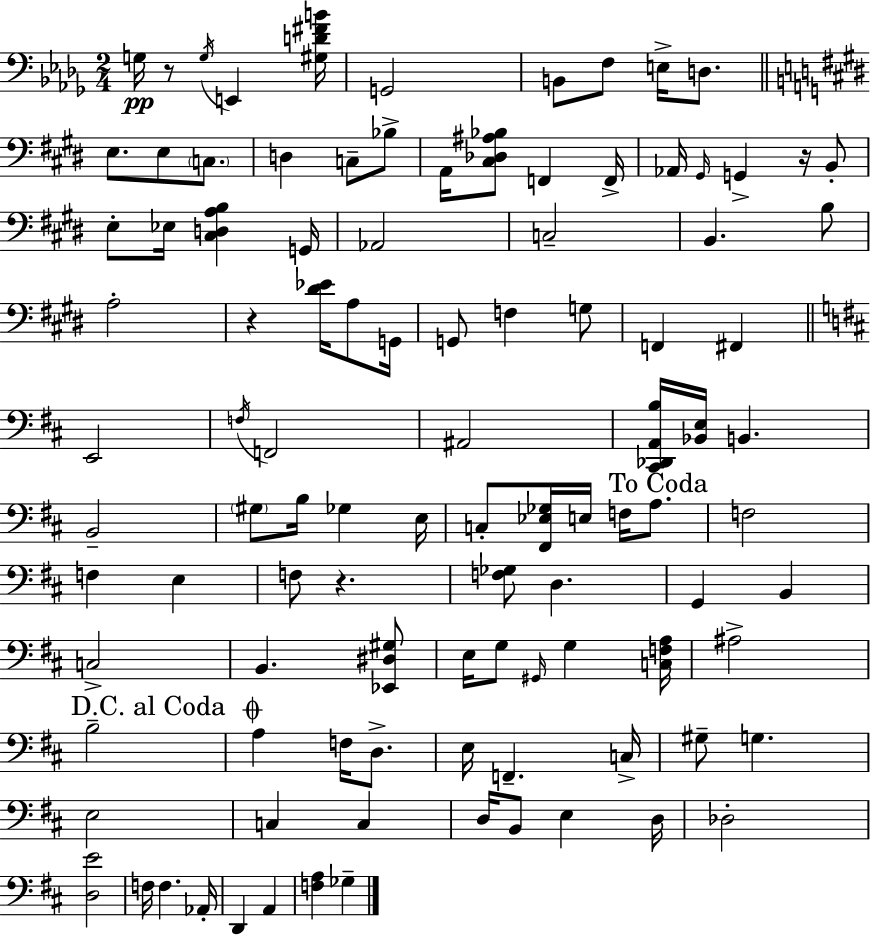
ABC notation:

X:1
T:
M:2/4
L:1/8
K:Bbm clef=bass
!pp!=G,/2 z {/=G,/2} =E,,2 [^G,=D^F=B]/2 | =G,,4 | =B,, F, !accent!=E,/2 =D,3/2 ||
K:E clef=bass
E,3/2 E, =C,3/2 | =D,2 !tenuto!=C, !accent!_B, | A,,/2 [C,_D,^A,_B,] =F,,2 !accent!=F,,/2 | _A,,/2 {G,,/2} !accent!=G,,2 z/2 .B,, |
.E, _E,/2 [C,=D,A,B,]2 =G,,/2 | _A,,4 | !tenuto!=C,4 | B,,3 B, |
.A,4 | z2 [D_E]/2 A, =G,,/2 | =G,, =F,2 =G, | =F,,2 ^F,,2 ||
K:Bm clef=bass
E,,4 | {/=F,/2} =F,,4 | ^A,,4 | [C,,_D,,A,,B,]/2 [_B,,E,]/2 =B,,3 |
!tenuto!B,,4 | ^G, B,/2 _G,2 E,/2 | .=C, [F,,_E,_G,]/2 =E,/2 =F,/2 A,3/2 "^To Coda"| =F,4 |
=F,2 E,2 | =F, z3 | [=F,_G,] D,3 | G,,2 B,,2 |
!accent!=C,4 | B,,3 [_E,,^D,^G,] | E,/2 G, {^G,,/2} =G,2 [=C,=F,A,]/2 | !accent!^A,4 |
!tenuto!B,4 "^D.C. al Coda"| !coda!A,2 =F,/2 !accent!D,3/2 | E,/2 !tenuto!=F,,3 !accent!=C,/2 | !tenuto!^G, =G,3 |
E,4 | =C,2 =C,2 | D,/2 B,, E,2 D,/2 | ._D,4 |
[D,E]4 | =F,/2 =F,3 ._A,,/2 | D,,2 A,,2 | [=F,A,]2 !tenuto!_G,2 |]